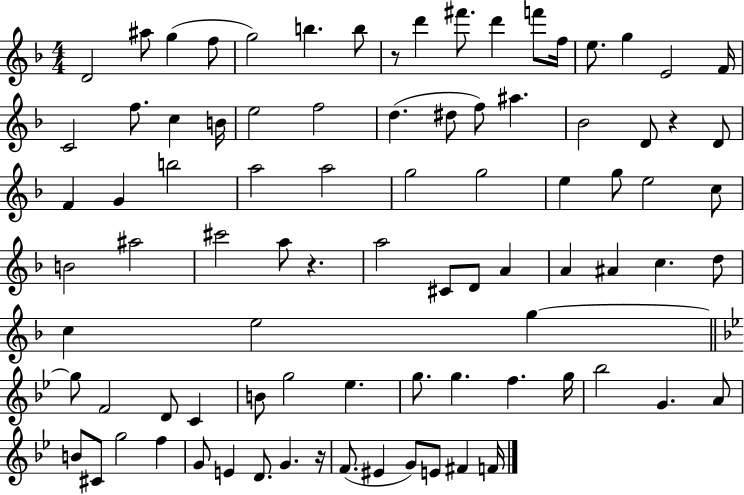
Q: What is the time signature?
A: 4/4